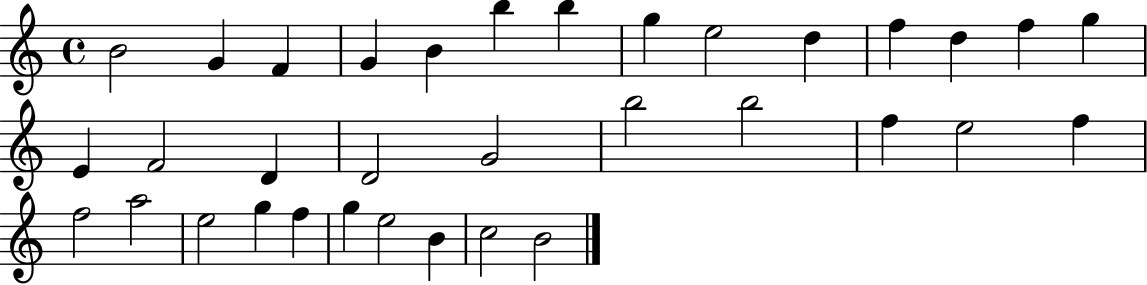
X:1
T:
M:C
L:1/8
K:C
B4 G2 F2 | G2 B2 b2 b2 | g2 e4 d2 | f2 d2 f2 g2 |
E2 F4 D2 | D4 G4 | b4 b4 | f2 e4 f2 |
f4 a4 | e4 g2 f2 | g2 e4 B2 | c4 B4 |]